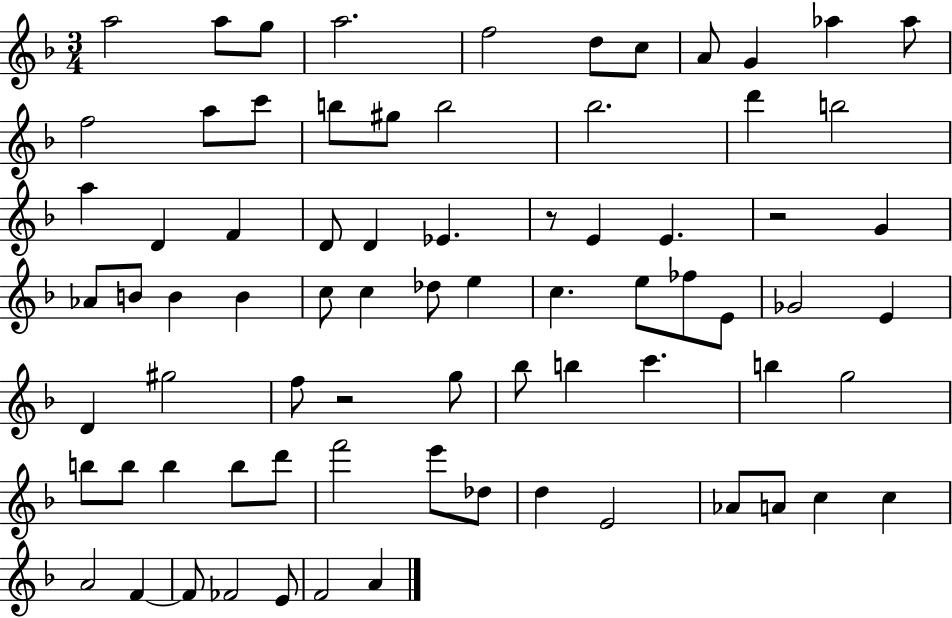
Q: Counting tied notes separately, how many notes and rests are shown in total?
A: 76